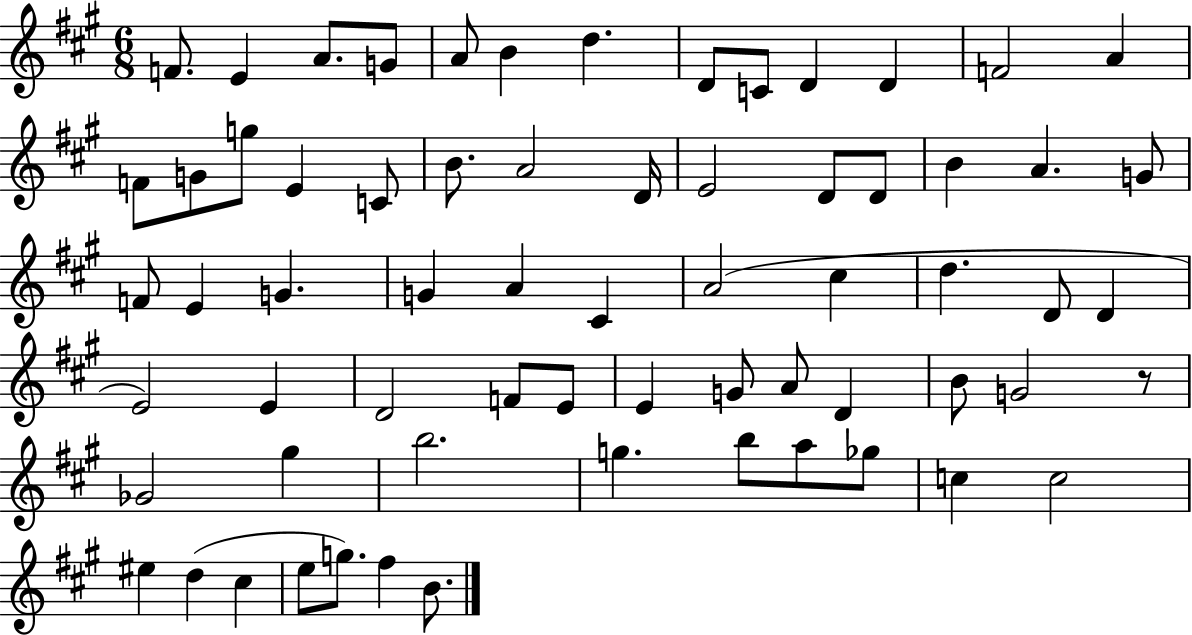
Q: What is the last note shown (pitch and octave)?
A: B4